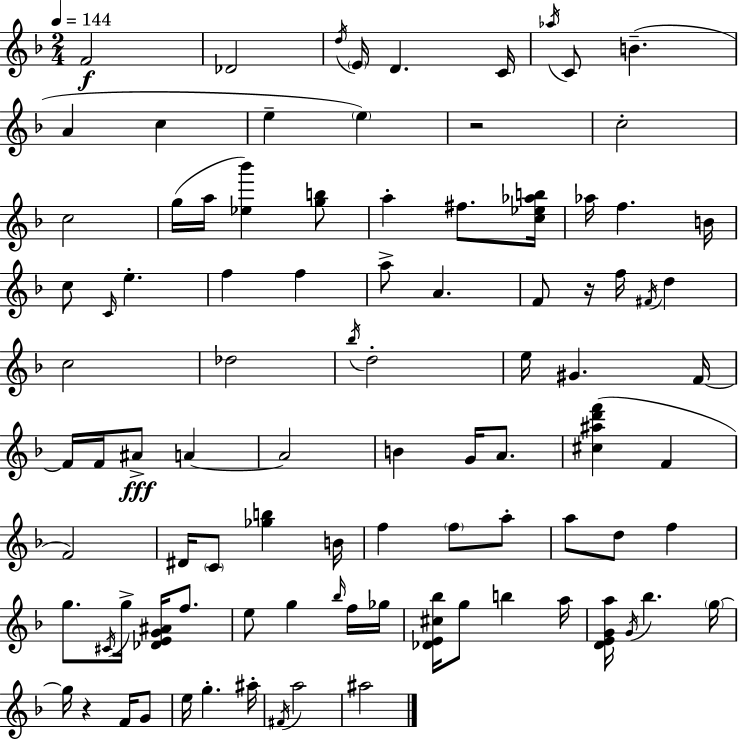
{
  \clef treble
  \numericTimeSignature
  \time 2/4
  \key d \minor
  \tempo 4 = 144
  f'2\f | des'2 | \acciaccatura { d''16 } \parenthesize e'16 d'4. c'16 | \acciaccatura { aes''16 } c'8 b'4.--( | \break a'4 c''4 | e''4-- \parenthesize e''4) | r2 | c''2-. | \break c''2 | g''16( a''16 <ees'' bes'''>4) <g'' b''>8 | a''4-. fis''8. <c'' ees'' aes'' b''>16 | aes''16 f''4. b'16 | \break c''8 \grace { c'16 } e''4.-. | f''4 f''4 | a''8-> a'4. | f'8 r16 f''16 \acciaccatura { fis'16 } d''4 | \break c''2 | des''2 | \acciaccatura { bes''16 } d''2-. | e''16 gis'4. f'16~ | \break f'16 f'16 ais'8->\fff a'4~ | a'2 | b'4 g'16 a'8. | <cis'' ais'' d''' f'''>4( f'4 | \break f'2) | dis'16 \parenthesize c'8 <ges'' b''>4 b'16 | f''4 \parenthesize f''8 a''8-. | a''8 d''8 f''4 | \break g''8. \acciaccatura { cis'16 } g''16-> <des' e' g' ais'>16 f''8. | e''8 g''4 \grace { bes''16 } f''16 ges''16 | <des' e' cis'' bes''>16 g''8 b''4 a''16 | <d' e' g' a''>16 \acciaccatura { g'16 } bes''4. \parenthesize g''16~ | \break g''16 r4 f'16 g'8 | e''16 g''4.-. ais''16-. | \acciaccatura { fis'16 } a''2 | ais''2 | \break \bar "|."
}